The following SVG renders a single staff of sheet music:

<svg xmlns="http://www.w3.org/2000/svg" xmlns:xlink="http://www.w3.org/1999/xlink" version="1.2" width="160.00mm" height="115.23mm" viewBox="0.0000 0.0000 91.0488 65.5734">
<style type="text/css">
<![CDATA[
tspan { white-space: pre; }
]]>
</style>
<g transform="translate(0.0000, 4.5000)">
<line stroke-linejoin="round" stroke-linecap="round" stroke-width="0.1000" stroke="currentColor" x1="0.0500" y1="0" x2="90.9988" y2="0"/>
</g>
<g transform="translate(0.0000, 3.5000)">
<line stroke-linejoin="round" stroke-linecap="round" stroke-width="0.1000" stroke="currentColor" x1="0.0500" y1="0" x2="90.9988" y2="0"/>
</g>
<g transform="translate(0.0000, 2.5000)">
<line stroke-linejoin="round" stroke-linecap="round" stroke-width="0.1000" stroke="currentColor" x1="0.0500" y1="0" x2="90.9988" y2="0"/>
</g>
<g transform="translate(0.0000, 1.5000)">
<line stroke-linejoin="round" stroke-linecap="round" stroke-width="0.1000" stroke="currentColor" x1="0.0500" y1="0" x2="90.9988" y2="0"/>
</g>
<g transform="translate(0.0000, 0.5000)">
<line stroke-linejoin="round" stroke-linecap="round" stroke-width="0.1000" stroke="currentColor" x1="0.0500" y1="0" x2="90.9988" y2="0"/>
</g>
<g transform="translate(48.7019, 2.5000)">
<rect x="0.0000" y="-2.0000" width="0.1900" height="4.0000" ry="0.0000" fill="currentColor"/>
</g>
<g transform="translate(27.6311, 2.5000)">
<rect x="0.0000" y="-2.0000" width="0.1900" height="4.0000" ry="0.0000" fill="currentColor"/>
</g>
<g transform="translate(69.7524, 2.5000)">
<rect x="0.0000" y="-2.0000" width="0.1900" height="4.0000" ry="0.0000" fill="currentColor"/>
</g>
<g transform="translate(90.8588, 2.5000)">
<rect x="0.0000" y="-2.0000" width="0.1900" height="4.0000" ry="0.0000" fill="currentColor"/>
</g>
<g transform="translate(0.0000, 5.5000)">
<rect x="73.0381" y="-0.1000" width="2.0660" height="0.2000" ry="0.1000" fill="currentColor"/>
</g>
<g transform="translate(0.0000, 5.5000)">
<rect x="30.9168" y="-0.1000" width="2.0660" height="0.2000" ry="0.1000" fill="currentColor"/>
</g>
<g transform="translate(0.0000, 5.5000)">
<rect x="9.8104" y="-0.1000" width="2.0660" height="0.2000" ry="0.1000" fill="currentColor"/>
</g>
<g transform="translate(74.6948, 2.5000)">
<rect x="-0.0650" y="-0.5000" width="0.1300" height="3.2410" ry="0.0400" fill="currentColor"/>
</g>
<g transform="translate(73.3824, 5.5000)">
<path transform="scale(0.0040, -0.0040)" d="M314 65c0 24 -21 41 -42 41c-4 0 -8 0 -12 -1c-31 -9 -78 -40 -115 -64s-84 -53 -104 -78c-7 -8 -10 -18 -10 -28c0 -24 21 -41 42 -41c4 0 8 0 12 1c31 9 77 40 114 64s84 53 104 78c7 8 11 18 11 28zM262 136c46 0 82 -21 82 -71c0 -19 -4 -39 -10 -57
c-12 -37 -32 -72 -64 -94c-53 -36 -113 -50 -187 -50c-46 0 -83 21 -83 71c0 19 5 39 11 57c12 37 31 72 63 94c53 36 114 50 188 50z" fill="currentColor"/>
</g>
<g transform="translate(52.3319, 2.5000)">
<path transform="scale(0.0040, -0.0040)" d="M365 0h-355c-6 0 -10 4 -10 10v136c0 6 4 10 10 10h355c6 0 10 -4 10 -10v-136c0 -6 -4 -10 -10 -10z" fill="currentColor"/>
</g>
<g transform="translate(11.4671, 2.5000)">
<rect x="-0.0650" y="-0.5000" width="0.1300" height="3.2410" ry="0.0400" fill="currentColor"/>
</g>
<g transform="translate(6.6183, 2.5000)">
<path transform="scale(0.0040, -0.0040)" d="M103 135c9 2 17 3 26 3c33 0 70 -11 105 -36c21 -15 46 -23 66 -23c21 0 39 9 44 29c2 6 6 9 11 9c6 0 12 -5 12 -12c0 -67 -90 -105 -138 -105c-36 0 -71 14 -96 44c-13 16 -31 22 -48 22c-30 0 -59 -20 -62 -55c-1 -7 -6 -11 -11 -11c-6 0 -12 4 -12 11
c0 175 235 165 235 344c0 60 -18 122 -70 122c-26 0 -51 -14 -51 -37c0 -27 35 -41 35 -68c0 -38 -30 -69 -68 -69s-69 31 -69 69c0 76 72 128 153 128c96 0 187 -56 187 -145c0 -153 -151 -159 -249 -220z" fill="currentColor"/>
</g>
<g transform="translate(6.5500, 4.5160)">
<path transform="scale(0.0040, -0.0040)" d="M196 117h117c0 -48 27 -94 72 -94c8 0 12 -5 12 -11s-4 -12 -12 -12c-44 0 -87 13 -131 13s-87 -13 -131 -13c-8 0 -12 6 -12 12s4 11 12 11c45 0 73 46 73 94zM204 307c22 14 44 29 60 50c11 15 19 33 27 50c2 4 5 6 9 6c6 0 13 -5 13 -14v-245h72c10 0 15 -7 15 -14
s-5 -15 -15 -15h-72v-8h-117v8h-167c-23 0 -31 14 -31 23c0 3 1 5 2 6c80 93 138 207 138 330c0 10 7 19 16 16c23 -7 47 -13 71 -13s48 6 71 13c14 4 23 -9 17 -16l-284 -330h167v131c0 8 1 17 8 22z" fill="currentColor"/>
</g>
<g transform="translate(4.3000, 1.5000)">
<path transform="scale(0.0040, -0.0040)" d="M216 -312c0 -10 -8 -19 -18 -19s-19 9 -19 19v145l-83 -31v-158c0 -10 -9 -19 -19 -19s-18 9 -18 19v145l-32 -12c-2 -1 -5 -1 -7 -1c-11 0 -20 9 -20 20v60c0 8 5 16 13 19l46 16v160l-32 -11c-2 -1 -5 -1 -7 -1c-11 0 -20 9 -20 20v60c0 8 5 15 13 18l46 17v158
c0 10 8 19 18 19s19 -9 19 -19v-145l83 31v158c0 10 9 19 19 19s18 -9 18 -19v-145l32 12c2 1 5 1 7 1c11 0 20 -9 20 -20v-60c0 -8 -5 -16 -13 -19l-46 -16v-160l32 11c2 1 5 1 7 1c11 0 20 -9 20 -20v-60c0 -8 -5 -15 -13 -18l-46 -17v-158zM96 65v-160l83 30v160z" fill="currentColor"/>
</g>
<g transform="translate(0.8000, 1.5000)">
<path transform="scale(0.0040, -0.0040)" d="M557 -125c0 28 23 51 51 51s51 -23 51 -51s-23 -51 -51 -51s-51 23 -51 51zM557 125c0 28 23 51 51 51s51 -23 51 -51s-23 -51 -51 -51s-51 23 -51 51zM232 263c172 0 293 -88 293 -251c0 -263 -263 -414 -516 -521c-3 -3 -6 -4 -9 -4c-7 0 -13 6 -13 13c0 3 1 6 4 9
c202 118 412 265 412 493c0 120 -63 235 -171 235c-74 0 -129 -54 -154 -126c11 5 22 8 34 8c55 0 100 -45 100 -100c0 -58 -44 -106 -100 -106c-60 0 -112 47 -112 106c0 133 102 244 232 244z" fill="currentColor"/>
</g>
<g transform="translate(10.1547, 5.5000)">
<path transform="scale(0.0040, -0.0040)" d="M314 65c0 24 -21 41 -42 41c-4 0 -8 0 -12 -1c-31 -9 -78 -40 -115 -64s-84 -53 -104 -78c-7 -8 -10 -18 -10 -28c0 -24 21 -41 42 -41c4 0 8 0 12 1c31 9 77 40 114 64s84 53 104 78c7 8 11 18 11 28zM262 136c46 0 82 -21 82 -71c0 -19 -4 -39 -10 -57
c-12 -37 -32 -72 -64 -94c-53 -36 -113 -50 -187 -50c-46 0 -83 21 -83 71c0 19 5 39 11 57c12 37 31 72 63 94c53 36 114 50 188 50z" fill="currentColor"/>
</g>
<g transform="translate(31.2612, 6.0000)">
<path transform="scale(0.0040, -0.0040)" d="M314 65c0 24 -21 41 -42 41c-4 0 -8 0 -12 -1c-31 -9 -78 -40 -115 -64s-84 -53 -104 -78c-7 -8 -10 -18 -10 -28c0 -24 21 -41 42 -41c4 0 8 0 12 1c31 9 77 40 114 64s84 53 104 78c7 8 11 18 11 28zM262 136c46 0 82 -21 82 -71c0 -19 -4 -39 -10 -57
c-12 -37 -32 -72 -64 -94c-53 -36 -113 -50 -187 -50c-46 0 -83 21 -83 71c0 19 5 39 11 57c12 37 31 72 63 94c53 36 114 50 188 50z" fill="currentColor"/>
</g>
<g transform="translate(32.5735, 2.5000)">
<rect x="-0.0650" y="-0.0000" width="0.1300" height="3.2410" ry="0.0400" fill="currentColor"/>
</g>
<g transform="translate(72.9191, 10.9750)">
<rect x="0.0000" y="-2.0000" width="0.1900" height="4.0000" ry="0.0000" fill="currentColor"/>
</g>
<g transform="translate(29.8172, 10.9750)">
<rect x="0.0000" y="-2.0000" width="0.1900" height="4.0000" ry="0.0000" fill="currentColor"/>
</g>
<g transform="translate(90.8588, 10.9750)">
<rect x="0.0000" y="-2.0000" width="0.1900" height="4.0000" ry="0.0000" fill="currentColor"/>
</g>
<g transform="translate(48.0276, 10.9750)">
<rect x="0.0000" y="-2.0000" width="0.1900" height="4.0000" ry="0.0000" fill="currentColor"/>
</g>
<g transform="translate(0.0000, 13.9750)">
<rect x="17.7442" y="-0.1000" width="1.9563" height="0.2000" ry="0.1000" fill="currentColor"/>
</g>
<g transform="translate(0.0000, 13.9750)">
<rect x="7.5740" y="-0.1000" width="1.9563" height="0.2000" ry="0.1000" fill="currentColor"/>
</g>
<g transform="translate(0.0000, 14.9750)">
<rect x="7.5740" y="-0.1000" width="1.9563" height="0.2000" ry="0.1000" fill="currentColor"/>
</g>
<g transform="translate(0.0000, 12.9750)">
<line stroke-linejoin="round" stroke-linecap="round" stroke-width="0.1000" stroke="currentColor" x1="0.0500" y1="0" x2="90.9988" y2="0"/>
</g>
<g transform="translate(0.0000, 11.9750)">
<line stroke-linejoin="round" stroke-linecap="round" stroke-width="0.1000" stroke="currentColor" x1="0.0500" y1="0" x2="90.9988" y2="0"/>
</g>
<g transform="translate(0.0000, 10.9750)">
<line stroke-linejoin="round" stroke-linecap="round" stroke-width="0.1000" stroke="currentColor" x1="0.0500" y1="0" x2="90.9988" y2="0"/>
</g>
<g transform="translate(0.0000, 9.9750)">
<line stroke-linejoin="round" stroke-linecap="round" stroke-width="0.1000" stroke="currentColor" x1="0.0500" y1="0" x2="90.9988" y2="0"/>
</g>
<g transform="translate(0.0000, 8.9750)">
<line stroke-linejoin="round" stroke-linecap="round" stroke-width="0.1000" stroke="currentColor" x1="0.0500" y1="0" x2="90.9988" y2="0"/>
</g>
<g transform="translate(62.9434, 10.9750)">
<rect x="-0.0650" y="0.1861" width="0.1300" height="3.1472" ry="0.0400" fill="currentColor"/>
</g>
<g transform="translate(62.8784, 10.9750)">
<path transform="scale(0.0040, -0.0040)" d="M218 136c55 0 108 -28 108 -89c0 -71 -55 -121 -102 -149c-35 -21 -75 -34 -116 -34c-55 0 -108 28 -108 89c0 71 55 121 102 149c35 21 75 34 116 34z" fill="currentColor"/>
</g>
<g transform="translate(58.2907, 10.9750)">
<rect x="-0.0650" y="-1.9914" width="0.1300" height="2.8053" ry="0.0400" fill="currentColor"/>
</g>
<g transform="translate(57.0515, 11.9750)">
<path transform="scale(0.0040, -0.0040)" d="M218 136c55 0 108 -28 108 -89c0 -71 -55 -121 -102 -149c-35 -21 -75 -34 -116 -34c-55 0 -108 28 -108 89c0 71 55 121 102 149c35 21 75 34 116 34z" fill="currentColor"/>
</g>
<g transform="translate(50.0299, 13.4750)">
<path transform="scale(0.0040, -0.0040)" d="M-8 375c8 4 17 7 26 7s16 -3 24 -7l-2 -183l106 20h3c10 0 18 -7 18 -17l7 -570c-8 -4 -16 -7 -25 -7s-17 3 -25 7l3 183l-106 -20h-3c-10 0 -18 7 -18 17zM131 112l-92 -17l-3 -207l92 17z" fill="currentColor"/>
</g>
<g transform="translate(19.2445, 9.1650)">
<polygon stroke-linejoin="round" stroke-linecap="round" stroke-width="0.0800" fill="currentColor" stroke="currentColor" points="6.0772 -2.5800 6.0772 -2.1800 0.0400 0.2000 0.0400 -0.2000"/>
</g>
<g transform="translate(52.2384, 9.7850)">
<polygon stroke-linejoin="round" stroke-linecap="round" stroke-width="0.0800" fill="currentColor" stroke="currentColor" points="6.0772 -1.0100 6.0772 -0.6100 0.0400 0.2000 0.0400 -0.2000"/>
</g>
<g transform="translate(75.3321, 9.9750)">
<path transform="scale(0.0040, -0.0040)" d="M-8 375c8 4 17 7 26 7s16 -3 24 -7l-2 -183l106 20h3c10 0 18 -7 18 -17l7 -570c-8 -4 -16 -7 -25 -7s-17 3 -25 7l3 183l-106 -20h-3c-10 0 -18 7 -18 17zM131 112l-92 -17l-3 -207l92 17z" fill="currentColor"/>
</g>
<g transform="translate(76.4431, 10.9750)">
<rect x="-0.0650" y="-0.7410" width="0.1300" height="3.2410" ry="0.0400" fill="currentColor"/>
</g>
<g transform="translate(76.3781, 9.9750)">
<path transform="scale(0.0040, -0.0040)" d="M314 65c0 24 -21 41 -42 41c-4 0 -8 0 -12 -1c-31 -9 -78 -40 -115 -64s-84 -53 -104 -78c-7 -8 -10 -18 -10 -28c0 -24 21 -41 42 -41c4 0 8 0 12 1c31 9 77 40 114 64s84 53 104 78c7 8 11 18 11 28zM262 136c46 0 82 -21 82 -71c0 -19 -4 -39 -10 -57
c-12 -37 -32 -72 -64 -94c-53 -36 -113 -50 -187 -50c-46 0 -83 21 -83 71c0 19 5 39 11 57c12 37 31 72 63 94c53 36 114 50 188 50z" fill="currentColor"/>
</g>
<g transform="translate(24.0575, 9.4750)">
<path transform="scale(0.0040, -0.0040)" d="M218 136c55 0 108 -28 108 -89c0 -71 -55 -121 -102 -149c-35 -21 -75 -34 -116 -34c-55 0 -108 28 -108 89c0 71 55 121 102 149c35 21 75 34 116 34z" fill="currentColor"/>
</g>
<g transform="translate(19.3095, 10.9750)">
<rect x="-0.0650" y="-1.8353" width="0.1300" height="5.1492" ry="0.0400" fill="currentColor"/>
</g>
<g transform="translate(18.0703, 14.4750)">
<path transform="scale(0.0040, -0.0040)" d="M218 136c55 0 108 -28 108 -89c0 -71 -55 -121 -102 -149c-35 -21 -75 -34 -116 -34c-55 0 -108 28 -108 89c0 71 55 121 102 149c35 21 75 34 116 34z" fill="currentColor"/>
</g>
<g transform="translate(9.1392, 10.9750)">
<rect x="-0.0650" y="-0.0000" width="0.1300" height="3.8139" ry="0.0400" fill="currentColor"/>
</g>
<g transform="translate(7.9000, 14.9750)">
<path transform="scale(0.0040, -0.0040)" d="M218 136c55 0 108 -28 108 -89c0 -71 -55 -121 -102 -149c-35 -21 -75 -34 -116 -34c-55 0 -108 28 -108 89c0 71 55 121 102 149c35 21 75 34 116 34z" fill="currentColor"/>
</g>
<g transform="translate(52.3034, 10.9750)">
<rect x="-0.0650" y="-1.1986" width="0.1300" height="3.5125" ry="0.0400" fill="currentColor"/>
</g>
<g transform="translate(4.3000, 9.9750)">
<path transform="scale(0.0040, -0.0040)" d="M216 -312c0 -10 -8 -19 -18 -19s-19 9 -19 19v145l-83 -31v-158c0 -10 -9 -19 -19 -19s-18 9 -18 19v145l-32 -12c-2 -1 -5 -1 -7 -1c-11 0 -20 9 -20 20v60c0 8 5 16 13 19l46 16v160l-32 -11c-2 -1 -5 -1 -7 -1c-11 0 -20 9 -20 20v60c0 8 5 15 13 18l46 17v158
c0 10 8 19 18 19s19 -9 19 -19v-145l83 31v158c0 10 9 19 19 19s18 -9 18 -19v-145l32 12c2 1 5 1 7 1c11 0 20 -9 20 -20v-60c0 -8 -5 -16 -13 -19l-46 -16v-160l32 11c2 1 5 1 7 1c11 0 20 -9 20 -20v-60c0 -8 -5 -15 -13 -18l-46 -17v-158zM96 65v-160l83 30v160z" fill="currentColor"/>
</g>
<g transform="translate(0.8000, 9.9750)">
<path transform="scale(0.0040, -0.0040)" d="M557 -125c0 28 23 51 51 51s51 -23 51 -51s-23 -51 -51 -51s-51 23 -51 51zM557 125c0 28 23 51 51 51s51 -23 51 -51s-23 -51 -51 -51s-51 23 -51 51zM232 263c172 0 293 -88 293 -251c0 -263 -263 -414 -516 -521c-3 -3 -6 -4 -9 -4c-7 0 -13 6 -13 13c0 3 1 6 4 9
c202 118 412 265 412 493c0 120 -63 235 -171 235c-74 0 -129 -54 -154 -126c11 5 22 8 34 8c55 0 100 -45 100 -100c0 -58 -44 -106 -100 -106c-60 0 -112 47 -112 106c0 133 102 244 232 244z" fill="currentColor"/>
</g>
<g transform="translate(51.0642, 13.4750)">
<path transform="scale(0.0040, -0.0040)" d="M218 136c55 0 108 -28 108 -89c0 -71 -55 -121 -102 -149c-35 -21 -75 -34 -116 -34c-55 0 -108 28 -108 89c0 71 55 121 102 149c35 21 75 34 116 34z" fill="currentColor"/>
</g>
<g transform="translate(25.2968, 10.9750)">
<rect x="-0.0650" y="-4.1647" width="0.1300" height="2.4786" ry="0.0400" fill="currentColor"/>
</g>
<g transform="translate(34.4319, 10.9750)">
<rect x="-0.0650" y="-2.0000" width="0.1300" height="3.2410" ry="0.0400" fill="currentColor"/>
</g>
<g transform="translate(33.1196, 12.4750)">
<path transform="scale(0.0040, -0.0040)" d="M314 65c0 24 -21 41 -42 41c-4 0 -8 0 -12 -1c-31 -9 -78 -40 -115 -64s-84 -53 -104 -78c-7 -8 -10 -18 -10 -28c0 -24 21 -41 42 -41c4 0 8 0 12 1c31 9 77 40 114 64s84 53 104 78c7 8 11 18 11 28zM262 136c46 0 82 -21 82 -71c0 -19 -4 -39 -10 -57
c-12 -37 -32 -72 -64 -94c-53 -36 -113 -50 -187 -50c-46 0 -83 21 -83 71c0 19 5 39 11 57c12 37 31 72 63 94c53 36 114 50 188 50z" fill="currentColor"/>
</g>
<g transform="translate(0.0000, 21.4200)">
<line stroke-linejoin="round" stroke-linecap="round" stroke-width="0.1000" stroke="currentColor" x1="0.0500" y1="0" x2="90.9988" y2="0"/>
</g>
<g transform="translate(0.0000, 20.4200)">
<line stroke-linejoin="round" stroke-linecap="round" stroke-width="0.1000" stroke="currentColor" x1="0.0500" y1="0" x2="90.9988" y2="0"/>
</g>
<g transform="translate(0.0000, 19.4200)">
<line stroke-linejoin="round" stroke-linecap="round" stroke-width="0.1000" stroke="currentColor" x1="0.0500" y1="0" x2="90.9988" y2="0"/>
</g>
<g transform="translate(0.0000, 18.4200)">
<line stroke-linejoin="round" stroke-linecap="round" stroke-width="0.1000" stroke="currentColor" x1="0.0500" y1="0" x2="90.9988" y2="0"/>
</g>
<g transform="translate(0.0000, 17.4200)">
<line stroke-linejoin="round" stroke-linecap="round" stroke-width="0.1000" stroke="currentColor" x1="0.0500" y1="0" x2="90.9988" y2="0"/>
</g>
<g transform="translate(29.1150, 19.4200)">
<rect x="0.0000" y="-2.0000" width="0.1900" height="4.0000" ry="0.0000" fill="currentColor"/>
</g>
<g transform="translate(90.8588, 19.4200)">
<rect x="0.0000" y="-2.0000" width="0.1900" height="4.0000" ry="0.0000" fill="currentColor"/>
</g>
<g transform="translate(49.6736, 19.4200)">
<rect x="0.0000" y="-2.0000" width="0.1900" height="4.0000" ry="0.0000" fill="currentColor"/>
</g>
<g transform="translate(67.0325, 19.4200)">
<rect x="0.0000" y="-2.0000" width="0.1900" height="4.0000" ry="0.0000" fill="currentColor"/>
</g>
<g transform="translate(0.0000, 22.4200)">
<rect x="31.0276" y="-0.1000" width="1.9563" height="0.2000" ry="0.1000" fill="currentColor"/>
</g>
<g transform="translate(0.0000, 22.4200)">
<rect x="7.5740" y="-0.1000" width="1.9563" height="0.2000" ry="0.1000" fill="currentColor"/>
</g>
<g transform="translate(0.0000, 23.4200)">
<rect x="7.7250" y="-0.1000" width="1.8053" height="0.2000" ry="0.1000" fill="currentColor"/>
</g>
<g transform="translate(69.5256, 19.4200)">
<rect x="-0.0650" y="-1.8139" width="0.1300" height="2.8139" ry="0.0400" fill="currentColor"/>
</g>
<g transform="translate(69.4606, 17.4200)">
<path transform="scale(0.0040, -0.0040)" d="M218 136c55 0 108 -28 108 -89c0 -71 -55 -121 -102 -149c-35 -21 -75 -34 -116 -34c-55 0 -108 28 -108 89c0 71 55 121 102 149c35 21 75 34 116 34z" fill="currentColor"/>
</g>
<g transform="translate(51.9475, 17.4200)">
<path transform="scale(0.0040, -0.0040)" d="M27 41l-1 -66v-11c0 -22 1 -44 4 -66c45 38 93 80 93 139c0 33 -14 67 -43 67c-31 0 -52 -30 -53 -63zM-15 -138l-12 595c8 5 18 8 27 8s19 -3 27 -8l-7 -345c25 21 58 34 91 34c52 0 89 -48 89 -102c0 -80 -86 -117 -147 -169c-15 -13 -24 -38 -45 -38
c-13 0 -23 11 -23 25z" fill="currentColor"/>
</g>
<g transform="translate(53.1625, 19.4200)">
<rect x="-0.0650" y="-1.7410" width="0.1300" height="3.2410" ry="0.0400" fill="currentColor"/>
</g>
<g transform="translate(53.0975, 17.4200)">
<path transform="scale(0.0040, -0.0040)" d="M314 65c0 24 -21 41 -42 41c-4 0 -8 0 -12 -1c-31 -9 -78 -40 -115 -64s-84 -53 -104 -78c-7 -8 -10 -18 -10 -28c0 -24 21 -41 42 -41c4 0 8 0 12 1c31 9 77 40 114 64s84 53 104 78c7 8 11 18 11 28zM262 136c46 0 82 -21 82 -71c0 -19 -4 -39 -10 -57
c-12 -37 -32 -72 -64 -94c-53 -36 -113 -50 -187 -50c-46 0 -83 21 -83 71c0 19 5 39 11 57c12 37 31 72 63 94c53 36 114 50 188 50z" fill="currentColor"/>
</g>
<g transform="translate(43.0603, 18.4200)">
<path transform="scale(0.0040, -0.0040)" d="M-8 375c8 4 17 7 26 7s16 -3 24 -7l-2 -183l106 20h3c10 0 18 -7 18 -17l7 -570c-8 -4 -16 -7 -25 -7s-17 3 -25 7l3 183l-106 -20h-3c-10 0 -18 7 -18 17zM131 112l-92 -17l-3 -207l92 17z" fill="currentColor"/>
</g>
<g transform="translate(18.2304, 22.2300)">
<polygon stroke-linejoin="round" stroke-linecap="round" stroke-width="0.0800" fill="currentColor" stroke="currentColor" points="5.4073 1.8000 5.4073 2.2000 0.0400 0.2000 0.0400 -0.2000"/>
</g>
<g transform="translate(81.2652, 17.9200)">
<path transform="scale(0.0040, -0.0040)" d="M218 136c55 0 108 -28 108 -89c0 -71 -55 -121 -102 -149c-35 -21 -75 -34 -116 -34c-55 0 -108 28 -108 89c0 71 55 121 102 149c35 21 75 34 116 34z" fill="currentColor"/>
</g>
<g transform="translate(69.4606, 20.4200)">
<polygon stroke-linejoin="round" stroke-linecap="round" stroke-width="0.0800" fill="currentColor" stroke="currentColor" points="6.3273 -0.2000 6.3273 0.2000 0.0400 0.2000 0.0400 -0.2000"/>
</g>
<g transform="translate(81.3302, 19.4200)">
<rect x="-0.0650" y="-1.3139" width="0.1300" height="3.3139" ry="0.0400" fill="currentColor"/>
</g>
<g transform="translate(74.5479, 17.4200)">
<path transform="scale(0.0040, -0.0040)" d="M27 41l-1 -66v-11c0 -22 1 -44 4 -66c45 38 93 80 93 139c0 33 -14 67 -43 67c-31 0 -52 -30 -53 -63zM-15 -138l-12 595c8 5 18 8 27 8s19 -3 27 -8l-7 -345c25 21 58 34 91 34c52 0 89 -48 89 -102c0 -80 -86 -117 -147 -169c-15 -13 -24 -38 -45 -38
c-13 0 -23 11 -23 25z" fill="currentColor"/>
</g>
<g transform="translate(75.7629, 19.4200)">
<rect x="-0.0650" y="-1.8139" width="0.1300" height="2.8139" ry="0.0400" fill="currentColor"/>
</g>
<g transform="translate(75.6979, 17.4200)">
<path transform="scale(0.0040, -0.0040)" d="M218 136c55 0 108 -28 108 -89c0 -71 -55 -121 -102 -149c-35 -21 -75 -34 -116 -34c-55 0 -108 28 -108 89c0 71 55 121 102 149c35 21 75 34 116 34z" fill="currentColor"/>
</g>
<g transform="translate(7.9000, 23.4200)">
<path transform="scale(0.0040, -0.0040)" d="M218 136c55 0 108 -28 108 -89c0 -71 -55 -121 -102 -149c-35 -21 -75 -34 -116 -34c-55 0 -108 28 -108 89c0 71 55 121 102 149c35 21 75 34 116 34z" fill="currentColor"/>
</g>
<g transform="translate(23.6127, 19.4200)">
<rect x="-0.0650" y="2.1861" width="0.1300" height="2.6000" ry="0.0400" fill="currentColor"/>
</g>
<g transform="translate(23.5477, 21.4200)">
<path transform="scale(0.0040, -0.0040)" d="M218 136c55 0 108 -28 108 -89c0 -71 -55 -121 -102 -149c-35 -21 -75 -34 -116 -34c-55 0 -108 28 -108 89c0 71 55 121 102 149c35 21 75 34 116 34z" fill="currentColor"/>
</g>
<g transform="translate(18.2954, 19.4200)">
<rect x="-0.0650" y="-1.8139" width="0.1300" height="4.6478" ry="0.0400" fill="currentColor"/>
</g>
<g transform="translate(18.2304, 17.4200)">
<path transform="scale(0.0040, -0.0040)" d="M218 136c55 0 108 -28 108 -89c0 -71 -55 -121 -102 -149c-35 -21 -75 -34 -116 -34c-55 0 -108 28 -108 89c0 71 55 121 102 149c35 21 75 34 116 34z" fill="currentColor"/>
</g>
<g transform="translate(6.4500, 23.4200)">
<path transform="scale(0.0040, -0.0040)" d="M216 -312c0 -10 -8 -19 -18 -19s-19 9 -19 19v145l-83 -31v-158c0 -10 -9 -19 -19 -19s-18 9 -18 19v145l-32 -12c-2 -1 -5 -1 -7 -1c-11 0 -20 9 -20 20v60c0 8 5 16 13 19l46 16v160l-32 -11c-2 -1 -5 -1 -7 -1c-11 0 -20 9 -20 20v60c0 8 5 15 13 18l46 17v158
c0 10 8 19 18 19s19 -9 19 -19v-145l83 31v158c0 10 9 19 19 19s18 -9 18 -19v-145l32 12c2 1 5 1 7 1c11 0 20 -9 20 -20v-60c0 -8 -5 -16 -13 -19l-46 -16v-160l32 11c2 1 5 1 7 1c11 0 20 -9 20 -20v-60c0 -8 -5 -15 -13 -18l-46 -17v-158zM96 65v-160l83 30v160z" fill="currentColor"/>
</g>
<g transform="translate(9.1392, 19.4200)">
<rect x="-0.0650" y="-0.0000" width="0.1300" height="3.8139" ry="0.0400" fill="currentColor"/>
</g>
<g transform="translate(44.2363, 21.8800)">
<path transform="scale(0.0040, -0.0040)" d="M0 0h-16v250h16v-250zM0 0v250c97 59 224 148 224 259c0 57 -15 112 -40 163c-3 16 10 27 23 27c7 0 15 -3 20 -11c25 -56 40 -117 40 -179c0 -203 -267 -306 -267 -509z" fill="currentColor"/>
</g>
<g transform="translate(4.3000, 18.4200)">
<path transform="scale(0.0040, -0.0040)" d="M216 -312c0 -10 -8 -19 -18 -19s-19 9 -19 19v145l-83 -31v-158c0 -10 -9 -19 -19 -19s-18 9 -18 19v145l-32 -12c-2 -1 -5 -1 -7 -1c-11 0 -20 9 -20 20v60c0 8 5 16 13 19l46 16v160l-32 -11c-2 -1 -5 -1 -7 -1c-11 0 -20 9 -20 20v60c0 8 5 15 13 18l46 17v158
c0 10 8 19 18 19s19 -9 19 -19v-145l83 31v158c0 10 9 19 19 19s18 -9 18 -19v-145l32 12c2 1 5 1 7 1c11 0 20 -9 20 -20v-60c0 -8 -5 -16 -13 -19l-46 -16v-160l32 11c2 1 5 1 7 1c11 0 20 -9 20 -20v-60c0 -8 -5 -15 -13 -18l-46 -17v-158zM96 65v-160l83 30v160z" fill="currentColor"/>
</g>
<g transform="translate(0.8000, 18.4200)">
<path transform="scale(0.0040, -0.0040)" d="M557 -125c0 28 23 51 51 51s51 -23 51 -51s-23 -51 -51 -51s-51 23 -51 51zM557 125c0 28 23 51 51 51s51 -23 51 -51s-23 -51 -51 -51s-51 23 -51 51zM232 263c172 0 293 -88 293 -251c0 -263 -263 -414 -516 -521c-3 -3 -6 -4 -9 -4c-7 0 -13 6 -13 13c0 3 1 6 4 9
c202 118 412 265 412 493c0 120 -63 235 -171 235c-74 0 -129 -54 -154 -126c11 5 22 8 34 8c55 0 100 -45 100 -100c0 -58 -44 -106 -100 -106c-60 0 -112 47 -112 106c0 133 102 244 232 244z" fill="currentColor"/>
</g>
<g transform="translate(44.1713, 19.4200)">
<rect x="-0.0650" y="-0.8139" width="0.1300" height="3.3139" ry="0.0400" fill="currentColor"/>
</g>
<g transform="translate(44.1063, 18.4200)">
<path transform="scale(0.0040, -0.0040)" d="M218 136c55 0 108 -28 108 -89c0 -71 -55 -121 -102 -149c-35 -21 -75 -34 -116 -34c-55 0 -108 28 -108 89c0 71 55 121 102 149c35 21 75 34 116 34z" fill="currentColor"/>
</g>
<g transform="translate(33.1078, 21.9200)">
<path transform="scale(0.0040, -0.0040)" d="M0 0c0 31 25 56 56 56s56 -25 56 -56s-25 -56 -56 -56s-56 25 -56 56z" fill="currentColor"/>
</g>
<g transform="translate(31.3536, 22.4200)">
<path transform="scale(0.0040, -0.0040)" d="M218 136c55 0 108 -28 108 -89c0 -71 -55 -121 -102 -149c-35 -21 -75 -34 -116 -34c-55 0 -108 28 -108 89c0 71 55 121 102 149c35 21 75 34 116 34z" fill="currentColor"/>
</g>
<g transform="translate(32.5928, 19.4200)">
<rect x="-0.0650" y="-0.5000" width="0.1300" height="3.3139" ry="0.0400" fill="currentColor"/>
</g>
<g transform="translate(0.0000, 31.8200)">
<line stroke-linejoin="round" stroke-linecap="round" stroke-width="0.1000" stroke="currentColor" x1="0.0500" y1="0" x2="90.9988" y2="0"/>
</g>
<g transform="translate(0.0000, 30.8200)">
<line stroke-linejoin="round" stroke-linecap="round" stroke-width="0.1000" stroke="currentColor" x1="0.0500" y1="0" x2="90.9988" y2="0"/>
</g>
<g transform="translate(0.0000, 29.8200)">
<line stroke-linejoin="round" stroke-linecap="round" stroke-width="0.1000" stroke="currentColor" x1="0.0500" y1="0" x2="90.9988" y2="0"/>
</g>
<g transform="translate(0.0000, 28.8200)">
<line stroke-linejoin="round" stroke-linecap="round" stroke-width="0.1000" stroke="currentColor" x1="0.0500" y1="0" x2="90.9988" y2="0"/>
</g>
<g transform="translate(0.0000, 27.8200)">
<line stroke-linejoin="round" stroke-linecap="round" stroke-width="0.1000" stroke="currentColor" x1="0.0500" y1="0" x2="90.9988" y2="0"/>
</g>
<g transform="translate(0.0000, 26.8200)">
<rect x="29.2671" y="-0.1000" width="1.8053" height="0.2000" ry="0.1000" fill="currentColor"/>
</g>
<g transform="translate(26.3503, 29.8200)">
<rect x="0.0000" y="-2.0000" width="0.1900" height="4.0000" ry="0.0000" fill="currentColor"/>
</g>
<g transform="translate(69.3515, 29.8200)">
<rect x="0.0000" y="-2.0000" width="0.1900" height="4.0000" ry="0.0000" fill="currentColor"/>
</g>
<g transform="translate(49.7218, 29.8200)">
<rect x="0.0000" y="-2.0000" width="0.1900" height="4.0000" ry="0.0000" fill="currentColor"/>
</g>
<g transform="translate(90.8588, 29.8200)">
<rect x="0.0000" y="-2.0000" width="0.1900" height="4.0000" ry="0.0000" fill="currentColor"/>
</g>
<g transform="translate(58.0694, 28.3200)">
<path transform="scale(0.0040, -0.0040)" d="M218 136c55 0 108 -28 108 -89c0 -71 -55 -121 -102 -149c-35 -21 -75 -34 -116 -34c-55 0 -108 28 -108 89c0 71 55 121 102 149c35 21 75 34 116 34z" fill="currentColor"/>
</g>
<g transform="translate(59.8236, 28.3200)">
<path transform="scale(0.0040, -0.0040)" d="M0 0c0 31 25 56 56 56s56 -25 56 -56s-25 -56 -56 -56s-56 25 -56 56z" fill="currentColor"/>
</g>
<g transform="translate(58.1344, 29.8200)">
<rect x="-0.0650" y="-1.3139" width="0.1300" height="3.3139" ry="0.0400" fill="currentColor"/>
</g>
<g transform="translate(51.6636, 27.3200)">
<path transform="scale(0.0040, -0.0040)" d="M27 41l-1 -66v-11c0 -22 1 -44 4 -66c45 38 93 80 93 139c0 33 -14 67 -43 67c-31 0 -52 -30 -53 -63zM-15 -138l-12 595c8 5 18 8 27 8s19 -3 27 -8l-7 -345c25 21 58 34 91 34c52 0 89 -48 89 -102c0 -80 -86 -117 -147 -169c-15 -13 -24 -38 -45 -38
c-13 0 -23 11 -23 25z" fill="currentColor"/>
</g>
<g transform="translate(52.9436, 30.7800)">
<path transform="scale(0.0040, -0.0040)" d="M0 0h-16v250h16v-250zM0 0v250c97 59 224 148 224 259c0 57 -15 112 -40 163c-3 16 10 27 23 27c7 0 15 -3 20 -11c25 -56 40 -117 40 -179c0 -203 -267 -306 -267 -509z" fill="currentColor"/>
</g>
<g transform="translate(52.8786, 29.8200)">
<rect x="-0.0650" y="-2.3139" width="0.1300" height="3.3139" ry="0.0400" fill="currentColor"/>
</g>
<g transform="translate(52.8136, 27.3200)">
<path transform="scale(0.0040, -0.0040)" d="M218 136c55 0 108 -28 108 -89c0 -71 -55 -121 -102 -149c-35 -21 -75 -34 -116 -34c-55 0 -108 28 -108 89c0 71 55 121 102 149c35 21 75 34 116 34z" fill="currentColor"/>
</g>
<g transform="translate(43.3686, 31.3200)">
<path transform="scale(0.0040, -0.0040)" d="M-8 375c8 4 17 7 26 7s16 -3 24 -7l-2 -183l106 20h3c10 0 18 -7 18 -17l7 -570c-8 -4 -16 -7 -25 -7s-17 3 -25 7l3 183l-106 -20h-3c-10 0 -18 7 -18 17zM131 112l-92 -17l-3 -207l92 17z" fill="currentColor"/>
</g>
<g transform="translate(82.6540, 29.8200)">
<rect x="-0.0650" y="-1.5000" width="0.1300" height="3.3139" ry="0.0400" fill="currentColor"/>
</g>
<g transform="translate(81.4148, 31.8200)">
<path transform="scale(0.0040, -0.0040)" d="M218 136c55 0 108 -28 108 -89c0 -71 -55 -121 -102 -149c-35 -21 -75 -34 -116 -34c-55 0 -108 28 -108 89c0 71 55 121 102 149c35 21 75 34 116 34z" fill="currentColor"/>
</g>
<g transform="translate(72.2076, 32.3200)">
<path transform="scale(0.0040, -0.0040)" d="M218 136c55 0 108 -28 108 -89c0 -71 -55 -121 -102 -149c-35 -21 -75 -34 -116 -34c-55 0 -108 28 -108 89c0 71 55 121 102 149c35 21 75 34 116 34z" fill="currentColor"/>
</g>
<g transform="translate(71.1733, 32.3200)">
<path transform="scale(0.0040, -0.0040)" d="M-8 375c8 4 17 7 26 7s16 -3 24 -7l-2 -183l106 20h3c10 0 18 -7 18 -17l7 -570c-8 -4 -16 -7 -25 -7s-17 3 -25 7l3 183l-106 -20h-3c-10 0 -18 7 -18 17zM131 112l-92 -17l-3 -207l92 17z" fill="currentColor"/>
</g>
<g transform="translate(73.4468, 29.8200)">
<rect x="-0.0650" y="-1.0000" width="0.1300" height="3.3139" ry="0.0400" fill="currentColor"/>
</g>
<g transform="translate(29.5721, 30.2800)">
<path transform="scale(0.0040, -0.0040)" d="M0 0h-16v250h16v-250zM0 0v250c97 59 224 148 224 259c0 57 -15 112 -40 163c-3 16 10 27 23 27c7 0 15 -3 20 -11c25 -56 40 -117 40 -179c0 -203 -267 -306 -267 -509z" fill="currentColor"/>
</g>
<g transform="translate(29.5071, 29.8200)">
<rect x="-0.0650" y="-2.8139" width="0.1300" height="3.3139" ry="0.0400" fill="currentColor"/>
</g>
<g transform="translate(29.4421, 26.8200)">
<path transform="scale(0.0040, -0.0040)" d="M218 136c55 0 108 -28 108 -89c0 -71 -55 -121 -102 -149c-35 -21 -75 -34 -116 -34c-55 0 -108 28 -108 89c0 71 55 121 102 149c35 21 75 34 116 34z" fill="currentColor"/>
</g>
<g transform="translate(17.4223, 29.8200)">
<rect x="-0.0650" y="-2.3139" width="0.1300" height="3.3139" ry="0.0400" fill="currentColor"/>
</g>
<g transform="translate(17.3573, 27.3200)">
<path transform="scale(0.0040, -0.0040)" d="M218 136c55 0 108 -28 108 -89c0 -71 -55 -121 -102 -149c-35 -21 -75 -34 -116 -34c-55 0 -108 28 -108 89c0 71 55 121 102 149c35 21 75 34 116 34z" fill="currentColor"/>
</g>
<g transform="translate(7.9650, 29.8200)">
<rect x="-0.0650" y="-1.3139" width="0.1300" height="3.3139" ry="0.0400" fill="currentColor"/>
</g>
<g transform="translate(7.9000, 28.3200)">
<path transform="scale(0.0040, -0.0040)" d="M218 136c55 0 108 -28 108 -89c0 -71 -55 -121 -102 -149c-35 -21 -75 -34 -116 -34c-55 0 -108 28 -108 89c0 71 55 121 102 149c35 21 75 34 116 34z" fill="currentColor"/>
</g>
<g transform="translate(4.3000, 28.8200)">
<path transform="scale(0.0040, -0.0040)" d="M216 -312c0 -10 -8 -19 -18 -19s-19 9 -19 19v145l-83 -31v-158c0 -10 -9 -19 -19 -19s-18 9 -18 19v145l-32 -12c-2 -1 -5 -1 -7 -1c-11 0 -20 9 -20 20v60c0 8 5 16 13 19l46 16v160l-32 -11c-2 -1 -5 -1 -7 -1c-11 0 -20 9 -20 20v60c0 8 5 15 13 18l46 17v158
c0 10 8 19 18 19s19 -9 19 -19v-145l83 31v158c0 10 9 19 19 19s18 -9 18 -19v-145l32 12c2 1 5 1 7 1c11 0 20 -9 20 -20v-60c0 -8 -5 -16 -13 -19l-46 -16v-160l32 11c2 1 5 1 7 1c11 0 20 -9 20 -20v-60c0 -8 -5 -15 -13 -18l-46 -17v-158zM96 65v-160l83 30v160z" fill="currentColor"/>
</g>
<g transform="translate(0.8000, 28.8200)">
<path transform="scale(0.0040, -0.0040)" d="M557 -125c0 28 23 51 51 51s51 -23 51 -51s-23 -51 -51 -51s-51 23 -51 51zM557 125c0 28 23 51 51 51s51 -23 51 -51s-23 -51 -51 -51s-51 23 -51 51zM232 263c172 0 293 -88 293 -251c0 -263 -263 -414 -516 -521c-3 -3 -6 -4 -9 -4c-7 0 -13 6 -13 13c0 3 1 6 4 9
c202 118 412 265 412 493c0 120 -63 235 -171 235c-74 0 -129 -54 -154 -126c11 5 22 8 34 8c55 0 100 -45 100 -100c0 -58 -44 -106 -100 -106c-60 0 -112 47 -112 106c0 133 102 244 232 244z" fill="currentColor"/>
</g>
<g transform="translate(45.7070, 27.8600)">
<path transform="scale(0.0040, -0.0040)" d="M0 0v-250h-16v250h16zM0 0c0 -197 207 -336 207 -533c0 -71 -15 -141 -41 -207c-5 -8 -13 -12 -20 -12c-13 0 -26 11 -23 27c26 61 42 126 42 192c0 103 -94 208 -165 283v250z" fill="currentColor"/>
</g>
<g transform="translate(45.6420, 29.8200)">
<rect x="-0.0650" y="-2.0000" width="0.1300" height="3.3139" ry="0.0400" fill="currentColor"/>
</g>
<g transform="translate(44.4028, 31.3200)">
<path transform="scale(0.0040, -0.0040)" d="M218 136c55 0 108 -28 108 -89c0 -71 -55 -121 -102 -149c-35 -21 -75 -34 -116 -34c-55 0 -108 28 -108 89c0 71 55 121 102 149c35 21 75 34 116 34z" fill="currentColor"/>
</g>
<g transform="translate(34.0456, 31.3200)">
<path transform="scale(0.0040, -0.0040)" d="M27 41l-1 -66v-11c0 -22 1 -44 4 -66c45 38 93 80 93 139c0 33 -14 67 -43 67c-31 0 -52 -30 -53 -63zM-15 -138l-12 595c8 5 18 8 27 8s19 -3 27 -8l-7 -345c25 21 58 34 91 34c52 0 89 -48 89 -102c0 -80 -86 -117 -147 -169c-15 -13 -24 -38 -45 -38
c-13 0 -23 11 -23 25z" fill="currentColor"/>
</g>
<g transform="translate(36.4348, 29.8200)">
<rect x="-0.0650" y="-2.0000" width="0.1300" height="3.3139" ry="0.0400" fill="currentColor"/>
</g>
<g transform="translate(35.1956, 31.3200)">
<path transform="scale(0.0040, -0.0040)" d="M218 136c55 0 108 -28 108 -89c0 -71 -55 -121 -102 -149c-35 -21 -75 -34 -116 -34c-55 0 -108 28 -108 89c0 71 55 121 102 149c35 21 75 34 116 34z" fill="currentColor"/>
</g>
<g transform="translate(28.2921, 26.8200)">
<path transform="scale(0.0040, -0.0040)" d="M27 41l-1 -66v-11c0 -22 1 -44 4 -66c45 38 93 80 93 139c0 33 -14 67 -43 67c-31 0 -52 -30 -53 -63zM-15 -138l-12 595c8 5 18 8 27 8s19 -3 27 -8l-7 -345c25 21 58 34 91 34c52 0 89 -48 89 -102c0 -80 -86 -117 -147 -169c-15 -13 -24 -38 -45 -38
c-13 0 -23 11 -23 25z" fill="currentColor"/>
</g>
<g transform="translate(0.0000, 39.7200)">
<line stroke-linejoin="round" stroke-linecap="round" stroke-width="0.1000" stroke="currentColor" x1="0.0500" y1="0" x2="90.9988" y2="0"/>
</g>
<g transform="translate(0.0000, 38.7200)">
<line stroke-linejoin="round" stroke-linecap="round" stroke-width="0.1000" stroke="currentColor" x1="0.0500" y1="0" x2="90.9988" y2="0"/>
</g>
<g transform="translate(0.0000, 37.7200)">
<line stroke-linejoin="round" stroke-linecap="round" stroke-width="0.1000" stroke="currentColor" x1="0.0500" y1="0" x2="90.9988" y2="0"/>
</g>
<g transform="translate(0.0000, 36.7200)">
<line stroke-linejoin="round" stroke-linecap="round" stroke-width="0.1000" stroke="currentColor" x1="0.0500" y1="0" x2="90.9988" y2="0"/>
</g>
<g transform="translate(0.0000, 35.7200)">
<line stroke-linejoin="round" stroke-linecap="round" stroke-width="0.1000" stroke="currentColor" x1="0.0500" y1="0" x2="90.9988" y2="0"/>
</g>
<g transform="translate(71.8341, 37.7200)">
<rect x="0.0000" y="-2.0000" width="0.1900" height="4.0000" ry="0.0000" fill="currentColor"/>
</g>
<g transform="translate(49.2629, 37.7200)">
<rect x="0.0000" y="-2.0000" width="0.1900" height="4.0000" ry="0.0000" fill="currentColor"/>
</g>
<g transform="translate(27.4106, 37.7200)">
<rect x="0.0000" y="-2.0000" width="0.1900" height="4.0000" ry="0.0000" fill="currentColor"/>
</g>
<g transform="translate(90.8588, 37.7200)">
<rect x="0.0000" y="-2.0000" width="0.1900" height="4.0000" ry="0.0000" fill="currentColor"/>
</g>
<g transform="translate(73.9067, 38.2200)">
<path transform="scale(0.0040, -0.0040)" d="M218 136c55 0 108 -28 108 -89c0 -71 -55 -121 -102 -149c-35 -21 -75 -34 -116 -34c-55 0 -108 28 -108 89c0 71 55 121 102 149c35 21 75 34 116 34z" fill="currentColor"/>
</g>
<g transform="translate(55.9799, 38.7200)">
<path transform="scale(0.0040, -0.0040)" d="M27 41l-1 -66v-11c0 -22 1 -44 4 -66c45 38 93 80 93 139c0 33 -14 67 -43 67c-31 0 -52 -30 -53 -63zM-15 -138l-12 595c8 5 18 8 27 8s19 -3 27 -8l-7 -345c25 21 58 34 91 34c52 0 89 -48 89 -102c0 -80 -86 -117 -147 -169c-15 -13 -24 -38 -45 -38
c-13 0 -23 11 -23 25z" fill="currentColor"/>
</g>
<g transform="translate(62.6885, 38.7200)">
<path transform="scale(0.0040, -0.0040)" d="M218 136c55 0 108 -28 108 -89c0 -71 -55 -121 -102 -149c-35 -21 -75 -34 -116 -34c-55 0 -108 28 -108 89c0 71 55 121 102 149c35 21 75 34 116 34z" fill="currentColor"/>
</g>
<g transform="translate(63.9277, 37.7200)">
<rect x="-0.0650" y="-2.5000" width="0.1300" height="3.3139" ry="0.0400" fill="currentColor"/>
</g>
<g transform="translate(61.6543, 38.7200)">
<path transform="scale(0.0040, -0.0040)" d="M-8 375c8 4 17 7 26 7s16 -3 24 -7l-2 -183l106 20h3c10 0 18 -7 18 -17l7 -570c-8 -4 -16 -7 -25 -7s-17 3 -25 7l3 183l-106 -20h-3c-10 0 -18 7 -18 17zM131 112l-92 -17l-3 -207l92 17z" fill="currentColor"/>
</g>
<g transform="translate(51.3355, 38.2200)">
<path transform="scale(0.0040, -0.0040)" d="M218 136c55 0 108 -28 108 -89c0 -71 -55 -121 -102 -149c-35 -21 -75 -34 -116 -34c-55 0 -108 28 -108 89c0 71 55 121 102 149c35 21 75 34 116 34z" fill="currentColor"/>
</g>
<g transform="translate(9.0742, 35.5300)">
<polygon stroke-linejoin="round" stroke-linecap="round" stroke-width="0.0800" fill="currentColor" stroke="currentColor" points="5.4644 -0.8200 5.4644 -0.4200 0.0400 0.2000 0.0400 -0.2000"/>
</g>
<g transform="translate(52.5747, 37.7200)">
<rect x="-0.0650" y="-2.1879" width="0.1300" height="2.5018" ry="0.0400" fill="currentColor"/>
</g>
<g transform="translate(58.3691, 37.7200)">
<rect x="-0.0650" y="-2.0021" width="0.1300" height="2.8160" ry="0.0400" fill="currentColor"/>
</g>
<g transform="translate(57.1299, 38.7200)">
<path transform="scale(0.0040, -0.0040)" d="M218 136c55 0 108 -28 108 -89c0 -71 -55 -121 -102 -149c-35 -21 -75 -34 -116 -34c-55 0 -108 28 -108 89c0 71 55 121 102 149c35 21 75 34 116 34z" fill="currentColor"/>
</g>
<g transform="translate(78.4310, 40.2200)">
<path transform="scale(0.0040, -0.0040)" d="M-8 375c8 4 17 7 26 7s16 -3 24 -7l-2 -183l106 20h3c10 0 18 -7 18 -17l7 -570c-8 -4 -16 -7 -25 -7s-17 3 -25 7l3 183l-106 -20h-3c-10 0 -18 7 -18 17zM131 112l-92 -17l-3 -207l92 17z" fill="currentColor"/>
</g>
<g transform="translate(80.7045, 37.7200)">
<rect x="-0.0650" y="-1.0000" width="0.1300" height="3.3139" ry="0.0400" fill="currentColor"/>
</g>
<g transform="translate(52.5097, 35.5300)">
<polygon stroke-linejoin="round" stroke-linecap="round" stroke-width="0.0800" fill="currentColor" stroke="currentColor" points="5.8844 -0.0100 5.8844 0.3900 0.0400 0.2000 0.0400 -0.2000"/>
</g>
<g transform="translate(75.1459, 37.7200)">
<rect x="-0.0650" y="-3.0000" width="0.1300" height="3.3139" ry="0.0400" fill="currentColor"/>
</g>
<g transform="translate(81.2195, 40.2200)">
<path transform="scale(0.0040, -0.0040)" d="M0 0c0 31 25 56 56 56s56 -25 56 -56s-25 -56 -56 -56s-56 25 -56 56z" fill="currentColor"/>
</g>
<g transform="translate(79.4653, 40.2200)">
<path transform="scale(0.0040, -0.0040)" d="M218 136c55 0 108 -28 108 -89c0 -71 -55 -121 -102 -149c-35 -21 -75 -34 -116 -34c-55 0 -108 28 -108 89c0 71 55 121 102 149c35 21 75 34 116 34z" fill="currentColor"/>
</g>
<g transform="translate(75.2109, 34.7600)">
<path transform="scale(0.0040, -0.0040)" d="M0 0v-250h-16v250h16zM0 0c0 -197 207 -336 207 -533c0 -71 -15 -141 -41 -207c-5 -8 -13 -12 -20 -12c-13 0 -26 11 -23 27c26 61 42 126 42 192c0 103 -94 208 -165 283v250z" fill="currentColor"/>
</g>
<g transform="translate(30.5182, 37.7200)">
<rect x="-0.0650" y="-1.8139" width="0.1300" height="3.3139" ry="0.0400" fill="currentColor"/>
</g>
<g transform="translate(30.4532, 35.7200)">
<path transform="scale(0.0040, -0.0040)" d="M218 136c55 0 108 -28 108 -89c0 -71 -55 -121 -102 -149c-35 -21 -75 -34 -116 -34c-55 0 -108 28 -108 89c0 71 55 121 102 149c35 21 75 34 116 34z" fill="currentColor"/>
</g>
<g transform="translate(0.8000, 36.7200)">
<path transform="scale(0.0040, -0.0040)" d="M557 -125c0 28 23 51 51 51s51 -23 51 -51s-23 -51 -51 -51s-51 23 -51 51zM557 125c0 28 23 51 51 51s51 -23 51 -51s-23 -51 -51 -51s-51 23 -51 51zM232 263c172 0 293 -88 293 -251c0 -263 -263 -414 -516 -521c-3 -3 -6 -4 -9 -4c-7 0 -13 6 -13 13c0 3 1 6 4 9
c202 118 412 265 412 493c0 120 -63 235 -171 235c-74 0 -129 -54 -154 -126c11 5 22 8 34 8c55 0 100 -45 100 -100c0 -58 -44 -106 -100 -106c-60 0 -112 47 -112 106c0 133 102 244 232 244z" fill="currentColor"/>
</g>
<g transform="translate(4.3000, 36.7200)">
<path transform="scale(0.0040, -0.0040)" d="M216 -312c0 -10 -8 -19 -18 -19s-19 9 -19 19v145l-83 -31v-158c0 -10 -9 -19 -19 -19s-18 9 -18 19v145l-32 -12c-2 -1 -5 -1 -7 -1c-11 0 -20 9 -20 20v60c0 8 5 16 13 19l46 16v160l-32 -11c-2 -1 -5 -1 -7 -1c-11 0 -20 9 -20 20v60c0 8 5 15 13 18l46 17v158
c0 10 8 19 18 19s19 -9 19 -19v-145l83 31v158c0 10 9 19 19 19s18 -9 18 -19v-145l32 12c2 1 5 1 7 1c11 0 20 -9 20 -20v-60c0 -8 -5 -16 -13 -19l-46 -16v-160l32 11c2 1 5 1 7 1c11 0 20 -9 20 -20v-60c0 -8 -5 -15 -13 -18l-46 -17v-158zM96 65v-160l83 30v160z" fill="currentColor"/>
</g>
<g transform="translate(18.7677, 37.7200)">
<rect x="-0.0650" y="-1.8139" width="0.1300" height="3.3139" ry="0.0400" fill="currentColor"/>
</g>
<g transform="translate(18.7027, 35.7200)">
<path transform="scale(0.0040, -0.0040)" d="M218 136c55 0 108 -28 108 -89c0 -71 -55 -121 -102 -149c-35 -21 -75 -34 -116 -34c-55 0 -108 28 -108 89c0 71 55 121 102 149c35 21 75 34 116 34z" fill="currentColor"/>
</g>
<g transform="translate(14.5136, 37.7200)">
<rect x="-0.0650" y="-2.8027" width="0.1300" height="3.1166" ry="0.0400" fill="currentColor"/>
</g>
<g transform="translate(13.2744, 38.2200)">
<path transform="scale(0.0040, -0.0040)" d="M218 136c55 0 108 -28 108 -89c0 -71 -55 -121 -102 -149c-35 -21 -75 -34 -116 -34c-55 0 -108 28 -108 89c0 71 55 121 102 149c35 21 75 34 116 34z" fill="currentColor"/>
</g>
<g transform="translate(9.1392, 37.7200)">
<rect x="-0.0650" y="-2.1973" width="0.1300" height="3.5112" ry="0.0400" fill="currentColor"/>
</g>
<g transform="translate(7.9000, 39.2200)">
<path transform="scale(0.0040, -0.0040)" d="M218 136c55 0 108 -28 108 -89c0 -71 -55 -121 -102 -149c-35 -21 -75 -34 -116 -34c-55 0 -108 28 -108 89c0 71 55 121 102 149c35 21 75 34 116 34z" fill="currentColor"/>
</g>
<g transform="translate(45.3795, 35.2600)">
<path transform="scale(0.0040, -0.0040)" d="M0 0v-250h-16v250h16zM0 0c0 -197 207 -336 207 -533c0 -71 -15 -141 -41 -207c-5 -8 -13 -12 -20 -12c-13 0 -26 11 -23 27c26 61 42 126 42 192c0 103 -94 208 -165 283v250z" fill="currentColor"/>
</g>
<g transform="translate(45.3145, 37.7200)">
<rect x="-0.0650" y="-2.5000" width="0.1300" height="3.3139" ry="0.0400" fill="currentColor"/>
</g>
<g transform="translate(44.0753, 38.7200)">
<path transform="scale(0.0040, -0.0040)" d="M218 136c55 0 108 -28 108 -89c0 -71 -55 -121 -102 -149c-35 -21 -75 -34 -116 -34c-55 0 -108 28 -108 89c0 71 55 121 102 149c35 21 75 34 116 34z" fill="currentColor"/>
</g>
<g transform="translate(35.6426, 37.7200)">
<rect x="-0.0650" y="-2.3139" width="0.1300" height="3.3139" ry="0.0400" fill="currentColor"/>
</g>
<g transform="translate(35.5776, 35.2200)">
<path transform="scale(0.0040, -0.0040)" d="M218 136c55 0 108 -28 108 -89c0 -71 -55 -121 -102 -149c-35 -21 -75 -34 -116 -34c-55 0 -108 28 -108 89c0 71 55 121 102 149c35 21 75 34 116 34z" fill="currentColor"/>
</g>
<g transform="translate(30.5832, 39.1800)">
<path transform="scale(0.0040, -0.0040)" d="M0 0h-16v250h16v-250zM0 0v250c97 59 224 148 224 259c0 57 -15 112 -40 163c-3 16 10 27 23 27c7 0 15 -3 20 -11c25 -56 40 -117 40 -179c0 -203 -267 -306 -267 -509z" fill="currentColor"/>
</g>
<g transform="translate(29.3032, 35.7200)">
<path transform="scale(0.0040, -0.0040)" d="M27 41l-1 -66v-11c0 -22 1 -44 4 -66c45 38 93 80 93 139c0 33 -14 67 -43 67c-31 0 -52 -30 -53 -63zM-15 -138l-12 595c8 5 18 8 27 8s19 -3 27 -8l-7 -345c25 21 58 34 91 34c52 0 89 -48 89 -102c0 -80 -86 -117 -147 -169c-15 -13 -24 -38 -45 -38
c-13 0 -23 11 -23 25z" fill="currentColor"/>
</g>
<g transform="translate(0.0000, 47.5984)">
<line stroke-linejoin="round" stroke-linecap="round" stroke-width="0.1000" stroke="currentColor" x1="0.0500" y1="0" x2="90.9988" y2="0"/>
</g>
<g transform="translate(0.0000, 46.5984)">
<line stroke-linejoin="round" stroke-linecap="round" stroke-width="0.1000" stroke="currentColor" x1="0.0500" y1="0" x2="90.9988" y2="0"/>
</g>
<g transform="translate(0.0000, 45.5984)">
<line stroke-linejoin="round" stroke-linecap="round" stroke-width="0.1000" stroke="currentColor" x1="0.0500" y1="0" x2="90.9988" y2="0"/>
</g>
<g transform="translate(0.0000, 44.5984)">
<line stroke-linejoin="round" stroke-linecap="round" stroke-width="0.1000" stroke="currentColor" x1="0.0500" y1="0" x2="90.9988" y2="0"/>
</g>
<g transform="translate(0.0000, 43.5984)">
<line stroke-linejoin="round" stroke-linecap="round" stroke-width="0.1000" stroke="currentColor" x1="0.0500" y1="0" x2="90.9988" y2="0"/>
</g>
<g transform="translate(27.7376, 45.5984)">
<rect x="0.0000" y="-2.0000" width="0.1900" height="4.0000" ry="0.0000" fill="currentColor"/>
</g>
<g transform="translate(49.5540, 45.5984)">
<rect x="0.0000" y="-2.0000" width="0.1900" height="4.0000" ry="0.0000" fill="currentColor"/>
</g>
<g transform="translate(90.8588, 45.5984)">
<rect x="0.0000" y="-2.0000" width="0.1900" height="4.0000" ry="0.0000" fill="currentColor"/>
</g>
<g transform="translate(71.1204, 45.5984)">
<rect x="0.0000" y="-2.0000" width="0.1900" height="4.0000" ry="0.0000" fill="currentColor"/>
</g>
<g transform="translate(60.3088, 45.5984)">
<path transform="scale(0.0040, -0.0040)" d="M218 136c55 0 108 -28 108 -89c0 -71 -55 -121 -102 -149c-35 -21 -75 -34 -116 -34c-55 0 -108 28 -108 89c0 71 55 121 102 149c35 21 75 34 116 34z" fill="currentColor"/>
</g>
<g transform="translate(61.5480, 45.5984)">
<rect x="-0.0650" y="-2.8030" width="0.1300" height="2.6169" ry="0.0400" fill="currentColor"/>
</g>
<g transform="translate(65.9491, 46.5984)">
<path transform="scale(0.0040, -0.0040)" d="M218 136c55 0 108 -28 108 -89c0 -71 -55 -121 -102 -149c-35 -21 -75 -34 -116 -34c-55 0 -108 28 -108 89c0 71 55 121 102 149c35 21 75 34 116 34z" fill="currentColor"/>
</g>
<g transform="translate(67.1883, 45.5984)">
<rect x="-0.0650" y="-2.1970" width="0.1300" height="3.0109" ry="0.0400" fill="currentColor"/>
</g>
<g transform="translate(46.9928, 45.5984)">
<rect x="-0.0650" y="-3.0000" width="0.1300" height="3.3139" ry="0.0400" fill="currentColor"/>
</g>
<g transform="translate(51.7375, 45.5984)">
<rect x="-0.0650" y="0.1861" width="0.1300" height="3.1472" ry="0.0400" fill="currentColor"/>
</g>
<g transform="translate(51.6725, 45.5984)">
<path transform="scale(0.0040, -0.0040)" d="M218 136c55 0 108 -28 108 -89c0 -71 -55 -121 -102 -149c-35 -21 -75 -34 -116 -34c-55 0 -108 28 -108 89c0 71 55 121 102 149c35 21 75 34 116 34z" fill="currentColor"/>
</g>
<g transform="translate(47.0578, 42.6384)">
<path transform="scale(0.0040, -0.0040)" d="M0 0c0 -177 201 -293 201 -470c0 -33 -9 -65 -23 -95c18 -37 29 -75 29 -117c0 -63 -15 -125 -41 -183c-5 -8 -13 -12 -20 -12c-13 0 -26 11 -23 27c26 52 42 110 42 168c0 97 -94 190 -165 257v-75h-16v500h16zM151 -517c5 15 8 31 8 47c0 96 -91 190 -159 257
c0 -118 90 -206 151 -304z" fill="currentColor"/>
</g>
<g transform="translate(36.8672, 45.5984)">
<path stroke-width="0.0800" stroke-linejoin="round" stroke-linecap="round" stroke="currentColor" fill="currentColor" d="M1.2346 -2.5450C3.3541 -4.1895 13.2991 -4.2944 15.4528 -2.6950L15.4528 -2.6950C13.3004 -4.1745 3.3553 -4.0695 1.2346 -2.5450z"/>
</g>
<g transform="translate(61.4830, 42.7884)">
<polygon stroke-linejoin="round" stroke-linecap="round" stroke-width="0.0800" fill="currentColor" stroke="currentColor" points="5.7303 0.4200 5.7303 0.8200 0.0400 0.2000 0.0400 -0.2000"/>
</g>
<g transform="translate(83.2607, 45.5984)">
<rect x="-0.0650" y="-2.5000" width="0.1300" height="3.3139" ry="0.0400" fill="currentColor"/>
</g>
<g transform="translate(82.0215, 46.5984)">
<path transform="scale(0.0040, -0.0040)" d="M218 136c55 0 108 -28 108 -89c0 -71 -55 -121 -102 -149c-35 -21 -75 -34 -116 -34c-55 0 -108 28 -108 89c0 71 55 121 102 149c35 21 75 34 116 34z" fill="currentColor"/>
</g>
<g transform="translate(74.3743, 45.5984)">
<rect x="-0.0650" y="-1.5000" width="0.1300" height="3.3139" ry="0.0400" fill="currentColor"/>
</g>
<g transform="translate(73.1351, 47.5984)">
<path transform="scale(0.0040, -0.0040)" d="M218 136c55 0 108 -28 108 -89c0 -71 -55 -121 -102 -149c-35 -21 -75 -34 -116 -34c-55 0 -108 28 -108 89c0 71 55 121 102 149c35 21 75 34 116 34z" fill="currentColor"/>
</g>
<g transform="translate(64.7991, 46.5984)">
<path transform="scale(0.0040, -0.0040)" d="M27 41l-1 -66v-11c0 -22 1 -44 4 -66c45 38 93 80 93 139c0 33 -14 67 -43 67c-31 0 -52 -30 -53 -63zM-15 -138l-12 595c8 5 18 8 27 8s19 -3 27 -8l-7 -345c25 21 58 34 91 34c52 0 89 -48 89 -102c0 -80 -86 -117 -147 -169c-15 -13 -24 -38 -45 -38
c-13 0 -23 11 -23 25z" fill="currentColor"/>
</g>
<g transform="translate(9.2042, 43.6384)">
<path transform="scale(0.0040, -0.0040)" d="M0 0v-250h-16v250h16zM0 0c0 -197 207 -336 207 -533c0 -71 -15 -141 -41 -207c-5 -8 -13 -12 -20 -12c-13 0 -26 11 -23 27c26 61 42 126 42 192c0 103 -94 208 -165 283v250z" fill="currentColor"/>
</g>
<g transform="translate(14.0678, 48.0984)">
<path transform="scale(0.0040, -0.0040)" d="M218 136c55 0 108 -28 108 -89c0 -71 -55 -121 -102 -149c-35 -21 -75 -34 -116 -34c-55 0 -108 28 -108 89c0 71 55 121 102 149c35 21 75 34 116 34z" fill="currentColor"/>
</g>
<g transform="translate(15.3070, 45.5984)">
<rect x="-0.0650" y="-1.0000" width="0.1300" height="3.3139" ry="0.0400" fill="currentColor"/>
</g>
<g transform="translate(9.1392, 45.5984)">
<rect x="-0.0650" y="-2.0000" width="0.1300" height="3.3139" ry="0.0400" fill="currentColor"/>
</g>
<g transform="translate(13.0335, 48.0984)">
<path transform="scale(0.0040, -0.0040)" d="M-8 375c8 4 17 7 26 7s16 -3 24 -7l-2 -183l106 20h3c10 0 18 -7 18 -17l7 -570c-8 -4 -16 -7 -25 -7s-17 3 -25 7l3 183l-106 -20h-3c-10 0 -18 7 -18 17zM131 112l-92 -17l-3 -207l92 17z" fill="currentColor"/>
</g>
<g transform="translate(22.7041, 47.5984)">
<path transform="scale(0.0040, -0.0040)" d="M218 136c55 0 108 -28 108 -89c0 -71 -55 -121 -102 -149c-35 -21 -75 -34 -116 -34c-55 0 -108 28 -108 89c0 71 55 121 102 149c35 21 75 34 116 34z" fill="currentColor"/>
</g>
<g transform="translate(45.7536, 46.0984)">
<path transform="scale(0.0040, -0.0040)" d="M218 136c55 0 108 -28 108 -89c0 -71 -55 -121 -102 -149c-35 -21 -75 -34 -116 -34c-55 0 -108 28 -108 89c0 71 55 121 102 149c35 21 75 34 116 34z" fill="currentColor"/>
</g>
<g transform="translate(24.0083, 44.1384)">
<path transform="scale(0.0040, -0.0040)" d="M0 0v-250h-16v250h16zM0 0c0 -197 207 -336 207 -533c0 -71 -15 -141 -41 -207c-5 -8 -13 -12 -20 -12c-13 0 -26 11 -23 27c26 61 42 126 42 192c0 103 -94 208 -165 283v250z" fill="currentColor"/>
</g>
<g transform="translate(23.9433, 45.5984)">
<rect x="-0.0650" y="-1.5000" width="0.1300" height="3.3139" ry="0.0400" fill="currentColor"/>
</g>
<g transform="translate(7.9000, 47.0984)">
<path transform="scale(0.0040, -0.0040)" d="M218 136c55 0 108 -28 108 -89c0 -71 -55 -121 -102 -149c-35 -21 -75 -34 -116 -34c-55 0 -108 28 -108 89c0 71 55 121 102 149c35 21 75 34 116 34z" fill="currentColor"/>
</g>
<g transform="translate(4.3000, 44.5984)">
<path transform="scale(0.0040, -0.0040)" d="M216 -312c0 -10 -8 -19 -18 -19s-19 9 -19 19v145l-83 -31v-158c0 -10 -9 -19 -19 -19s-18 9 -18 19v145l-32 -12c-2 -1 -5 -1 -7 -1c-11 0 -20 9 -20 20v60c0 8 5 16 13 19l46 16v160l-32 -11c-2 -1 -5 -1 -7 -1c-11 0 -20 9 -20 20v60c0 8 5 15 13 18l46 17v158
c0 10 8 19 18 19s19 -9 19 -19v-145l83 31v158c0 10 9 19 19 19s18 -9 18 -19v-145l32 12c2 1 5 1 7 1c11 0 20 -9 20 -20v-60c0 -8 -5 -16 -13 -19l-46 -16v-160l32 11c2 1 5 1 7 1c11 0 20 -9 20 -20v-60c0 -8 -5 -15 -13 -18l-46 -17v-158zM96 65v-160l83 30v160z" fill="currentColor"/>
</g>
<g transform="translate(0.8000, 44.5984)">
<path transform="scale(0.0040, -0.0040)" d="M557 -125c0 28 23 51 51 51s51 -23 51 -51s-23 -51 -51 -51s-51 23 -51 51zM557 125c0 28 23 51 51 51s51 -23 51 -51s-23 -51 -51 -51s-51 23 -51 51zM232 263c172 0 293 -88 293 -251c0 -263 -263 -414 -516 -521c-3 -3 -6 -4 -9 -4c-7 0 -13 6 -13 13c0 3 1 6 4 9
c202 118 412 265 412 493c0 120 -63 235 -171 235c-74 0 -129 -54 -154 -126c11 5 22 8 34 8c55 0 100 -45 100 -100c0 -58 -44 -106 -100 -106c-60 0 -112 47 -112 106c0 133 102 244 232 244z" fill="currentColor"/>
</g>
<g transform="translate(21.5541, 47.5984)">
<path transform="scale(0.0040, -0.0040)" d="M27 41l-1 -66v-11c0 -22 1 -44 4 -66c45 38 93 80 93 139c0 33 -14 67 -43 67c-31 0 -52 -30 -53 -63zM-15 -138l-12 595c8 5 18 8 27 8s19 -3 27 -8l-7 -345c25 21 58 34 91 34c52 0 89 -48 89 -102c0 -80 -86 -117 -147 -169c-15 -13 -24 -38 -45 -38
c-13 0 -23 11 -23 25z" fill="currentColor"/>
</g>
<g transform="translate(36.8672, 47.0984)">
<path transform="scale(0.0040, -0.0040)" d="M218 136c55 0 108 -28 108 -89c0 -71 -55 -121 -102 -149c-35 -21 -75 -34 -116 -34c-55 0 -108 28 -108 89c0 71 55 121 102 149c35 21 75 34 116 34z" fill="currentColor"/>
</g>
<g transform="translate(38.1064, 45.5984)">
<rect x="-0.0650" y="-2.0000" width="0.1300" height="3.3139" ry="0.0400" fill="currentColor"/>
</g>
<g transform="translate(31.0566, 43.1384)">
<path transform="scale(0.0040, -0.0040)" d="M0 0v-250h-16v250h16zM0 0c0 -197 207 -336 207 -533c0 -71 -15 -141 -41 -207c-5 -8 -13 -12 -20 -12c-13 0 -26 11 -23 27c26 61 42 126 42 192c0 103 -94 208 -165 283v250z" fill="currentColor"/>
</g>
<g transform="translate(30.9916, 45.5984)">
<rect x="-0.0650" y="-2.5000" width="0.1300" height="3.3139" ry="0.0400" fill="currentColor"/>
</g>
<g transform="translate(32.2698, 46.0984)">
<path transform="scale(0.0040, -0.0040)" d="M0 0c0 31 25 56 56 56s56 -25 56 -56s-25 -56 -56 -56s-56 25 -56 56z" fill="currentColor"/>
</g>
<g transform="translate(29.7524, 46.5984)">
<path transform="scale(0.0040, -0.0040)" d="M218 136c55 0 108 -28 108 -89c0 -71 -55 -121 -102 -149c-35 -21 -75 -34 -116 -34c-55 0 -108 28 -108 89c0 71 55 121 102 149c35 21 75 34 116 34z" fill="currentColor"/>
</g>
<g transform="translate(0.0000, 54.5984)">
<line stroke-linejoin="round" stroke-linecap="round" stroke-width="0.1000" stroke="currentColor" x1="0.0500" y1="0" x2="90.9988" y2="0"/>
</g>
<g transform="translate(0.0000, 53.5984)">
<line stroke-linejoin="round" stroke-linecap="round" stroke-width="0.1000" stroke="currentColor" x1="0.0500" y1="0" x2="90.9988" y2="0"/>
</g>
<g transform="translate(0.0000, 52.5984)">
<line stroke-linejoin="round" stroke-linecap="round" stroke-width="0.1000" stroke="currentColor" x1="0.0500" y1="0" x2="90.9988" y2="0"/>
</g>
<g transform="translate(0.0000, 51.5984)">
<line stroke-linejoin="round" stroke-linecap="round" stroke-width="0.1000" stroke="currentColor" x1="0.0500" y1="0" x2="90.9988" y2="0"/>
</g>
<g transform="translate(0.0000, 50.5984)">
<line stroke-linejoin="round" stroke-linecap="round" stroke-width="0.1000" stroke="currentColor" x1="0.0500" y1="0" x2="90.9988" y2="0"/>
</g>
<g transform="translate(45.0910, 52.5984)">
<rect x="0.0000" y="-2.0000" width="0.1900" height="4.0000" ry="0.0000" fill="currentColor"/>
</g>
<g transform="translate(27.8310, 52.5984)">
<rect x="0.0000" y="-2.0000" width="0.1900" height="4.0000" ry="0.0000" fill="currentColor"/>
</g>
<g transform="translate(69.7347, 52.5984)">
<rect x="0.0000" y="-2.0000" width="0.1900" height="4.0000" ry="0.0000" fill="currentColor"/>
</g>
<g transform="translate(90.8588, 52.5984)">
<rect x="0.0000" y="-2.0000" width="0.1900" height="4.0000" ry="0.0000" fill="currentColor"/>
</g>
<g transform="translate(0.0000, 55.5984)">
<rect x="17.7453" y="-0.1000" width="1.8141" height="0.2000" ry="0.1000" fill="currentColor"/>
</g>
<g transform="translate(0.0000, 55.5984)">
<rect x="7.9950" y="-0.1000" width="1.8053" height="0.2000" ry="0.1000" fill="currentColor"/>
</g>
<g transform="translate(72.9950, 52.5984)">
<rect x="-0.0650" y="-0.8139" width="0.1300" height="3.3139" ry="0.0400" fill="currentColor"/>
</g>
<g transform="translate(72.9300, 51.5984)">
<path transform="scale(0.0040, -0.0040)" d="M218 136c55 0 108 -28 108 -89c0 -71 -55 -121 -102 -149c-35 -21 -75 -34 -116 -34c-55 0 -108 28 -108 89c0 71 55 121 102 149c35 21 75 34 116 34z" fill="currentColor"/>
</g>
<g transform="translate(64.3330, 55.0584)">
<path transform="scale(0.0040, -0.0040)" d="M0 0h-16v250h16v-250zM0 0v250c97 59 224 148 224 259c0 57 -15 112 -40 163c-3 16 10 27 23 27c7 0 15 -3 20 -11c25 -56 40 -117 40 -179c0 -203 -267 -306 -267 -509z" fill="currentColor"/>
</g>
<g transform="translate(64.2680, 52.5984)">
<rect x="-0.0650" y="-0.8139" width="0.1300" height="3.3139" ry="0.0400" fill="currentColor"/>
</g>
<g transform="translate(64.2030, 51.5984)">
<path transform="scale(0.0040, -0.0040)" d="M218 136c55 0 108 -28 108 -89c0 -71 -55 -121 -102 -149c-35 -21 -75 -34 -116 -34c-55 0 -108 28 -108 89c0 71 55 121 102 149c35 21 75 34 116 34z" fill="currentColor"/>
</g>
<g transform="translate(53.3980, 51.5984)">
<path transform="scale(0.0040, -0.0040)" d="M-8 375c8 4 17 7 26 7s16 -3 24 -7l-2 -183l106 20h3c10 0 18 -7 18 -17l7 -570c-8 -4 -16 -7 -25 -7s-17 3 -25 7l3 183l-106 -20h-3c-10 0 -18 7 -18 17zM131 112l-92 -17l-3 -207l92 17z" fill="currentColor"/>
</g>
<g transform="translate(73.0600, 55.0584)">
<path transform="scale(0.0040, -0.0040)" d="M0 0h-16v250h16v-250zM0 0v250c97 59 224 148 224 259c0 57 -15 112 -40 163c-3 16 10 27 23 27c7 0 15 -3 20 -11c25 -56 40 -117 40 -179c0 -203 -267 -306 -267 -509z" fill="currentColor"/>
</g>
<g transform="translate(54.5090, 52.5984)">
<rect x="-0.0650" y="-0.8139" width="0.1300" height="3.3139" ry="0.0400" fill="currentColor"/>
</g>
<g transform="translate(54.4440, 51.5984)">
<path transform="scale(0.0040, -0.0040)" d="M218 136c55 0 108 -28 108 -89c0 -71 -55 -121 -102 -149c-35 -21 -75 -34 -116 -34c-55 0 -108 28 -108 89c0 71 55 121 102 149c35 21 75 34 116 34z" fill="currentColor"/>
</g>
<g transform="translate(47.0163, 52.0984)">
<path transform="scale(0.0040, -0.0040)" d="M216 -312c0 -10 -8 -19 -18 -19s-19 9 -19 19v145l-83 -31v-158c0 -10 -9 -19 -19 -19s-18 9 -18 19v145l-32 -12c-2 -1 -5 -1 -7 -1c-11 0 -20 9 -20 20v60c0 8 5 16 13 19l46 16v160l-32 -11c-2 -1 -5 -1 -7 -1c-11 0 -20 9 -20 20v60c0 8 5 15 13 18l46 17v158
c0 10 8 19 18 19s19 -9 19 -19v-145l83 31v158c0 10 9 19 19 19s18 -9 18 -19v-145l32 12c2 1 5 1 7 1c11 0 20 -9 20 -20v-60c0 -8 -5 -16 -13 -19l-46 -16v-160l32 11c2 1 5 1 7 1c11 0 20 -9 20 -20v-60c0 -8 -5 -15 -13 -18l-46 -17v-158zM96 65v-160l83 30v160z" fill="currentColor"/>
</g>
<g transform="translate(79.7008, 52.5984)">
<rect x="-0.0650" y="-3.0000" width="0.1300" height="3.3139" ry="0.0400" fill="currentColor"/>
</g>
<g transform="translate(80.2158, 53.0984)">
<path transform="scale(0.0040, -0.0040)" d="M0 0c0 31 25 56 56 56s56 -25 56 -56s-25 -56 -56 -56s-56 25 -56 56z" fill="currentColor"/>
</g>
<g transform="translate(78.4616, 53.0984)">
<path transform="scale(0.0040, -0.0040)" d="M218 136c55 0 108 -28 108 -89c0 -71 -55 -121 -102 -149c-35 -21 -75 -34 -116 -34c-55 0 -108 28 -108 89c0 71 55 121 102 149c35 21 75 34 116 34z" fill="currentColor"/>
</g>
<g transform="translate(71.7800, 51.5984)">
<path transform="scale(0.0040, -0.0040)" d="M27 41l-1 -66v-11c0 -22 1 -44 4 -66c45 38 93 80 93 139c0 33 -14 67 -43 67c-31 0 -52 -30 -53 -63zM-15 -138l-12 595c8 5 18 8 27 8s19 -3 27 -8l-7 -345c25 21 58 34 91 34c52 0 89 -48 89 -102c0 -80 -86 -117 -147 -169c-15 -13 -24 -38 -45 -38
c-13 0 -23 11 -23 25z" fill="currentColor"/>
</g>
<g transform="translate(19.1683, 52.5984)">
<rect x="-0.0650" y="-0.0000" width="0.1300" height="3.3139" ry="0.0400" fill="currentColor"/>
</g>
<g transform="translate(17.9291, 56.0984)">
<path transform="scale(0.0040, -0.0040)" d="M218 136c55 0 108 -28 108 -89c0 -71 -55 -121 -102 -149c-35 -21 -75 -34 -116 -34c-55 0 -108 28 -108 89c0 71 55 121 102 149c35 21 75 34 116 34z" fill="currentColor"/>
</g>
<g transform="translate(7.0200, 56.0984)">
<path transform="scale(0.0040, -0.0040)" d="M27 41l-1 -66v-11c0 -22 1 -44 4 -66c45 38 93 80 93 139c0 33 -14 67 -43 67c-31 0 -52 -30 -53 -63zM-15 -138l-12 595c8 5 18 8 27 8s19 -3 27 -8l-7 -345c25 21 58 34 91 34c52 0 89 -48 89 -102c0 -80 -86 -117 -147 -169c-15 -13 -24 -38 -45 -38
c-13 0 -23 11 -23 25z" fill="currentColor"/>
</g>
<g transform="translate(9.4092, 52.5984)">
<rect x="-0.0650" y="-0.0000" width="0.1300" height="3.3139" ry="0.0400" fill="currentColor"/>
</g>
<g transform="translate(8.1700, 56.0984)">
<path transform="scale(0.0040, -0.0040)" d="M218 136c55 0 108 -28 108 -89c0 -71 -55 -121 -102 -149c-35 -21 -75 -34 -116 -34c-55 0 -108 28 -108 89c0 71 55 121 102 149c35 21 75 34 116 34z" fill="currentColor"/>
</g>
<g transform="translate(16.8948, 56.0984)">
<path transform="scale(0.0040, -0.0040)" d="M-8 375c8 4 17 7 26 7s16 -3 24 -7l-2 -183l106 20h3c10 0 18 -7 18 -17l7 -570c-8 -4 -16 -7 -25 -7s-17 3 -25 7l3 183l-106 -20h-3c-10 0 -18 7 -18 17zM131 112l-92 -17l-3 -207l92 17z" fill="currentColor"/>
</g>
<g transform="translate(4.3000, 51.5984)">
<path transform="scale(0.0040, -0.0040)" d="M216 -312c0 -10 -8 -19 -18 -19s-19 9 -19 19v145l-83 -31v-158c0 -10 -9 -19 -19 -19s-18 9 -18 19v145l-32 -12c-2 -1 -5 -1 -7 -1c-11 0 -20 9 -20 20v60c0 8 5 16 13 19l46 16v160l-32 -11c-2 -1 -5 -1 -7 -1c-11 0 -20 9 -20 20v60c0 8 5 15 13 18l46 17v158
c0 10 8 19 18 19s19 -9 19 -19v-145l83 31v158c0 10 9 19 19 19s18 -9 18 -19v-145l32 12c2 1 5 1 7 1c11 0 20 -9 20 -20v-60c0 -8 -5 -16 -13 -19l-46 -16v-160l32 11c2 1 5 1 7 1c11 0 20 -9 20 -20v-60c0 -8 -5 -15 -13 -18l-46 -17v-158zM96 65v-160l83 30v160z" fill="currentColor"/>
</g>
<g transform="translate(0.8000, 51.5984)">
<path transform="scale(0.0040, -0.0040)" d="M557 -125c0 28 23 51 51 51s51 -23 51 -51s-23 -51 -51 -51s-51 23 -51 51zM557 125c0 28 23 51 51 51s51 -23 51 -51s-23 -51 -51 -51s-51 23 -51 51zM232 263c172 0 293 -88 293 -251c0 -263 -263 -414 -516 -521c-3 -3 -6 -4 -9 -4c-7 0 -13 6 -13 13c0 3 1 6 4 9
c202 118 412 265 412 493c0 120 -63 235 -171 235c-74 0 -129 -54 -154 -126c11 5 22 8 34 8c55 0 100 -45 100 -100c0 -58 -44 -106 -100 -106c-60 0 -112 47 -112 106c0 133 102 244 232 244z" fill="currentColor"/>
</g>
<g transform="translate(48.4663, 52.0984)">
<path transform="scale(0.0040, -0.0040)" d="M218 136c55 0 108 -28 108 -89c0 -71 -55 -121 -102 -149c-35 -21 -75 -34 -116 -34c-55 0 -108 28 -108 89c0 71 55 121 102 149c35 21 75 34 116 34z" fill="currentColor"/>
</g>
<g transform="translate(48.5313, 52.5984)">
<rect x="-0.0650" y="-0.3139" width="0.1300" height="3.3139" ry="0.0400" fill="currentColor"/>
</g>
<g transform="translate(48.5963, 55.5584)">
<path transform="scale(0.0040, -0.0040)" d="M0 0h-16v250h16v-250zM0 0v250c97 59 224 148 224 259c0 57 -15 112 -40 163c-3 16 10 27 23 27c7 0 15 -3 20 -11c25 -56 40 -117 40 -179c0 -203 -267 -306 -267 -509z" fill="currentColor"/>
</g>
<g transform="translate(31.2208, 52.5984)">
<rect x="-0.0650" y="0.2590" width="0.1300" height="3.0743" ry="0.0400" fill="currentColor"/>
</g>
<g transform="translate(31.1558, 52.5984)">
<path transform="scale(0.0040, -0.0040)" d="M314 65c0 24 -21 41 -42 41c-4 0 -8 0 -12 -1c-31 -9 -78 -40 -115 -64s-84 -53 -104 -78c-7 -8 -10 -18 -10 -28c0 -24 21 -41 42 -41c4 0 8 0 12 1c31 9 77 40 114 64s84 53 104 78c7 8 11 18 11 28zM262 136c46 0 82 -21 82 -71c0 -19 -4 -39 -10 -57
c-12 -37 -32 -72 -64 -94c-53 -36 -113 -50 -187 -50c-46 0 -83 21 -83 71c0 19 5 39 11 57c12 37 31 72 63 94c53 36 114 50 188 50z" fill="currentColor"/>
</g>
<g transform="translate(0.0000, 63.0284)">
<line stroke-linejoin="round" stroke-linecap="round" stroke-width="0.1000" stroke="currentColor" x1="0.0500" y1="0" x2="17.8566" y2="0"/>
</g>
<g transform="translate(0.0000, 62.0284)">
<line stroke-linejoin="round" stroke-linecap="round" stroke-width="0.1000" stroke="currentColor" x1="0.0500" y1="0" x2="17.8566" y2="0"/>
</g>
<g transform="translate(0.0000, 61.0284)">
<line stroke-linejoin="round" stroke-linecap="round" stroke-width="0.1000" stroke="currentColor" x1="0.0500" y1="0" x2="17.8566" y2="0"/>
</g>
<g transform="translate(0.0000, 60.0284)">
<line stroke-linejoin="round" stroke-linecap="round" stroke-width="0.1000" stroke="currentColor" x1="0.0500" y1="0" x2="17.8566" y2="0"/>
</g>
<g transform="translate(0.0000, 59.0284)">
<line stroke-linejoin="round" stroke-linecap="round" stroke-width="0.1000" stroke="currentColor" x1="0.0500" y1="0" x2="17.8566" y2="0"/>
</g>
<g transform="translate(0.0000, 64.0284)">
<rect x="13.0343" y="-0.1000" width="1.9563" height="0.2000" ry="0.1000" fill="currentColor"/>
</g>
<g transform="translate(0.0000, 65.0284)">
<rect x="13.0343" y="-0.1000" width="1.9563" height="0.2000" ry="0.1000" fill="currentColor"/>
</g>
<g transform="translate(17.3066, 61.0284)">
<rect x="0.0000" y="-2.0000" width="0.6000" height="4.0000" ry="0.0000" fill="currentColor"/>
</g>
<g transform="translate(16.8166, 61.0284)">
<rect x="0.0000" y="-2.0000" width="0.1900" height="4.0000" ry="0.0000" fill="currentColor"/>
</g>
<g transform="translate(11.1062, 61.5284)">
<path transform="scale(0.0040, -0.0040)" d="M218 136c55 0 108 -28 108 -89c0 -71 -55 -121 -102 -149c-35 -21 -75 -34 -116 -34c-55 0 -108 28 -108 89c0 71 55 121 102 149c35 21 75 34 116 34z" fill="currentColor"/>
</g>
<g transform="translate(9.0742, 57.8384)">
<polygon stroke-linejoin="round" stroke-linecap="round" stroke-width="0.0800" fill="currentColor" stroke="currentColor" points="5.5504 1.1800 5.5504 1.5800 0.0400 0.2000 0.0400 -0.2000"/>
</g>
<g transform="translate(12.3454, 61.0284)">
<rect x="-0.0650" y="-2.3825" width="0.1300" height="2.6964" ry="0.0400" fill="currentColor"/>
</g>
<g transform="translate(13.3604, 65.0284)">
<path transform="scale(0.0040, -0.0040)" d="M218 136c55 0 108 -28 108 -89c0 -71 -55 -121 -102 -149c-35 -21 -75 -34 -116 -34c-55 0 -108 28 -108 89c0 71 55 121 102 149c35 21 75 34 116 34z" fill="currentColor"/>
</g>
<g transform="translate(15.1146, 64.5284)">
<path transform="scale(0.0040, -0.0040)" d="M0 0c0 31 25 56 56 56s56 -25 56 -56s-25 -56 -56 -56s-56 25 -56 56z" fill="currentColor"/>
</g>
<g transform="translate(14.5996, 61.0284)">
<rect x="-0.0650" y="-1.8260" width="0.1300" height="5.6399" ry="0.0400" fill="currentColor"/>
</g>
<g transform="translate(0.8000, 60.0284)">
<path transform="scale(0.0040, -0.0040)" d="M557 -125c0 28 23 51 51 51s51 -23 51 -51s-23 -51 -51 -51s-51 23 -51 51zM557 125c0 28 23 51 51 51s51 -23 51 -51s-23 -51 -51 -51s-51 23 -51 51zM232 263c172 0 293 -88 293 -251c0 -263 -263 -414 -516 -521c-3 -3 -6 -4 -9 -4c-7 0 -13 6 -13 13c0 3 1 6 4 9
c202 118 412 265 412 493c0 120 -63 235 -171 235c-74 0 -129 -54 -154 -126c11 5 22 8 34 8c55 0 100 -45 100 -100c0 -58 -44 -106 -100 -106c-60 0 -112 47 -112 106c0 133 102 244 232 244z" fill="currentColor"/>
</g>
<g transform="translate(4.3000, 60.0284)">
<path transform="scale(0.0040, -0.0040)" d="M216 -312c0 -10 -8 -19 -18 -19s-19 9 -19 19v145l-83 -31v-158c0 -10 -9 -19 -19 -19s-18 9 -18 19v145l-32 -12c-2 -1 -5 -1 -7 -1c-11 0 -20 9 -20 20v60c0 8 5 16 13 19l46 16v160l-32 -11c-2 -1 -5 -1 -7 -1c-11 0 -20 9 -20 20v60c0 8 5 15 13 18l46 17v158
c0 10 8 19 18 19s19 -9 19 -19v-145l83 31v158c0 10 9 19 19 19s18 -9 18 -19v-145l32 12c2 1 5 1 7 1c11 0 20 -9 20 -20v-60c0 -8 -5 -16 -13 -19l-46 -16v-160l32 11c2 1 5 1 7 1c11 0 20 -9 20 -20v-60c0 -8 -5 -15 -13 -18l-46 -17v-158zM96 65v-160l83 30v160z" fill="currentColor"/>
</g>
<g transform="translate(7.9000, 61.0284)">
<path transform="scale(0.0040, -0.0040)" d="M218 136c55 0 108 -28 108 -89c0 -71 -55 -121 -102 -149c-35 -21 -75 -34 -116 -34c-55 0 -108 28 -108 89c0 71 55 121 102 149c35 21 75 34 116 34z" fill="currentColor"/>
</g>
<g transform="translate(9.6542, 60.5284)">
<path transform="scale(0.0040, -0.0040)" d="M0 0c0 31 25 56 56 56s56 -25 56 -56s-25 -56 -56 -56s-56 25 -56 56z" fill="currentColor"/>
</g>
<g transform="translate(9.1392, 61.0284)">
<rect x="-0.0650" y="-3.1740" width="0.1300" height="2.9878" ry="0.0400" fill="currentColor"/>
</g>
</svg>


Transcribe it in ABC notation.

X:1
T:
M:2/4
L:1/8
K:G clef=bass
E,,4 | D,,4 | z4 | E,,4 |
C,,2 D,, G, | A,,4 | =F,, B,, D,2 | =F,4 |
^C,,2 A, G,, | E,,3 =F, | _A,4 | A, _A, G,2 |
G,2 B,2 | _C _A,,2 =A,, | _B, G,3 | =F,,2 G,,2 |
A,, C, A,2 | _A, B,2 B,, | C, _B,, =B,,2 | C, =F,,3 |
A,, =F,,2 _G,, | B,,3/2 (A,,2 C,/2 | D,2) D, _B,, | G,,2 B,,2 |
_D,,2 =D,,2 | D,4 | ^E, =F,2 =F, | _F, C,3 |
D,3/2 C, C,,3/2 |]